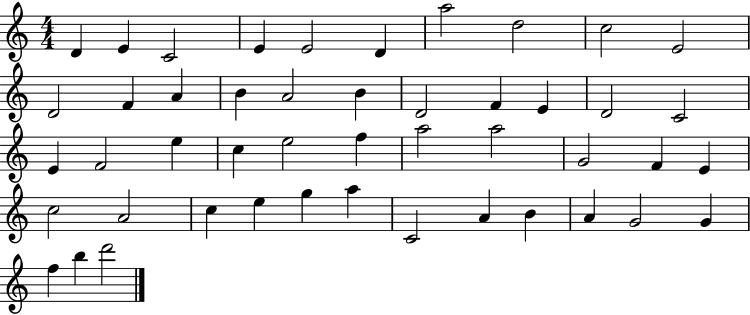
{
  \clef treble
  \numericTimeSignature
  \time 4/4
  \key c \major
  d'4 e'4 c'2 | e'4 e'2 d'4 | a''2 d''2 | c''2 e'2 | \break d'2 f'4 a'4 | b'4 a'2 b'4 | d'2 f'4 e'4 | d'2 c'2 | \break e'4 f'2 e''4 | c''4 e''2 f''4 | a''2 a''2 | g'2 f'4 e'4 | \break c''2 a'2 | c''4 e''4 g''4 a''4 | c'2 a'4 b'4 | a'4 g'2 g'4 | \break f''4 b''4 d'''2 | \bar "|."
}